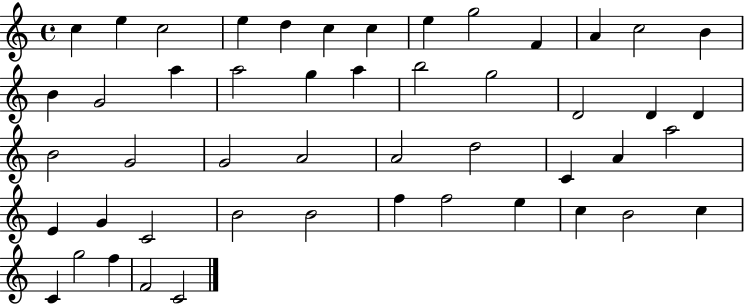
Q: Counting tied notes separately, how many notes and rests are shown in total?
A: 49